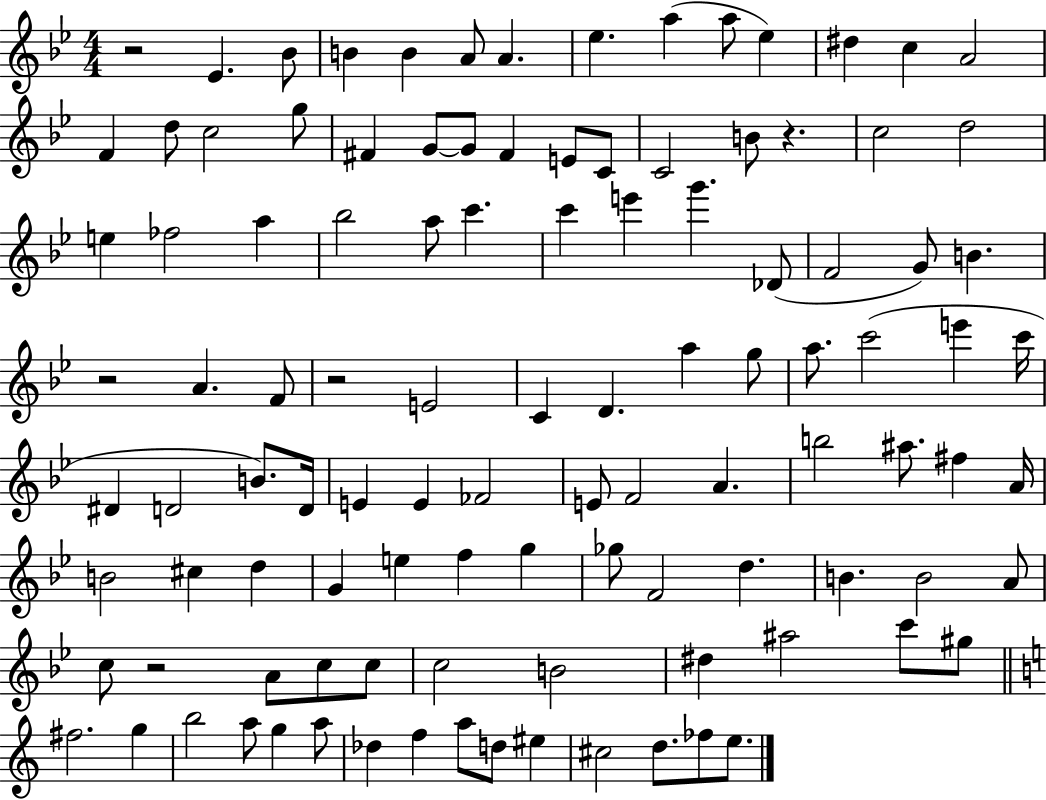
R/h Eb4/q. Bb4/e B4/q B4/q A4/e A4/q. Eb5/q. A5/q A5/e Eb5/q D#5/q C5/q A4/h F4/q D5/e C5/h G5/e F#4/q G4/e G4/e F#4/q E4/e C4/e C4/h B4/e R/q. C5/h D5/h E5/q Fb5/h A5/q Bb5/h A5/e C6/q. C6/q E6/q G6/q. Db4/e F4/h G4/e B4/q. R/h A4/q. F4/e R/h E4/h C4/q D4/q. A5/q G5/e A5/e. C6/h E6/q C6/s D#4/q D4/h B4/e. D4/s E4/q E4/q Fb4/h E4/e F4/h A4/q. B5/h A#5/e. F#5/q A4/s B4/h C#5/q D5/q G4/q E5/q F5/q G5/q Gb5/e F4/h D5/q. B4/q. B4/h A4/e C5/e R/h A4/e C5/e C5/e C5/h B4/h D#5/q A#5/h C6/e G#5/e F#5/h. G5/q B5/h A5/e G5/q A5/e Db5/q F5/q A5/e D5/e E#5/q C#5/h D5/e. Fb5/e E5/e.